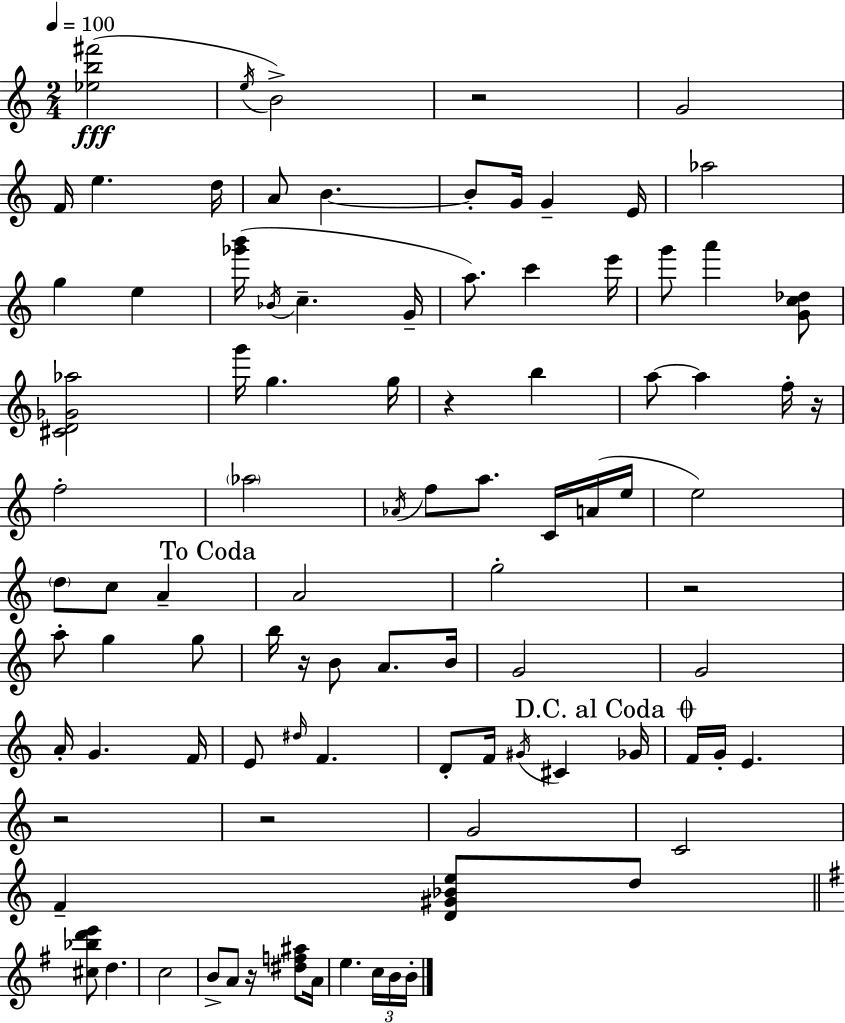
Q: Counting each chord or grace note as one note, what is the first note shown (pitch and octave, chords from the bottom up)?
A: [Eb5,B5,F#6]